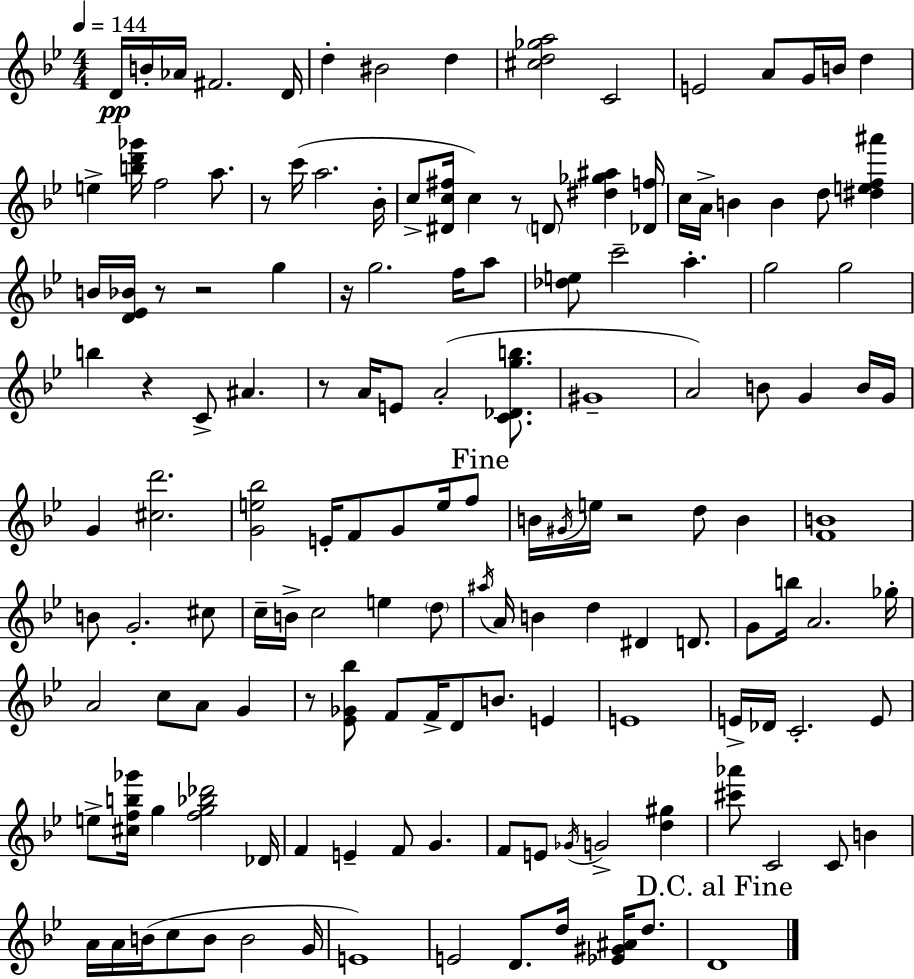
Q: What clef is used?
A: treble